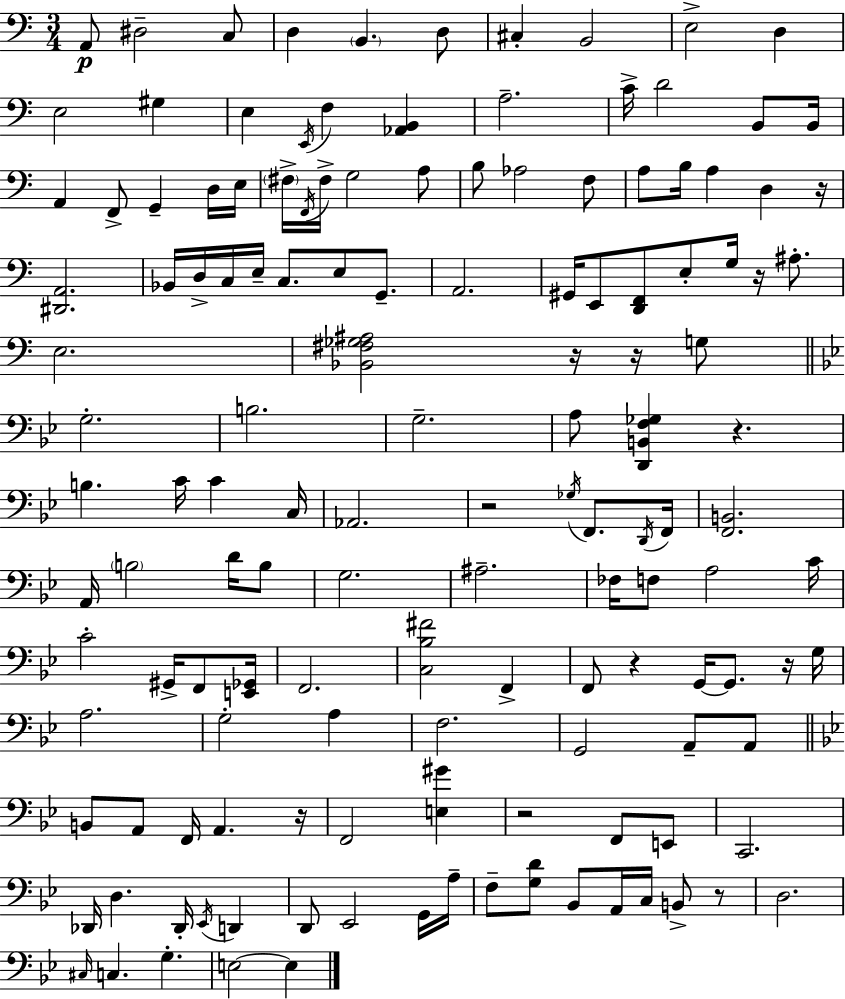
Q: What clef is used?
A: bass